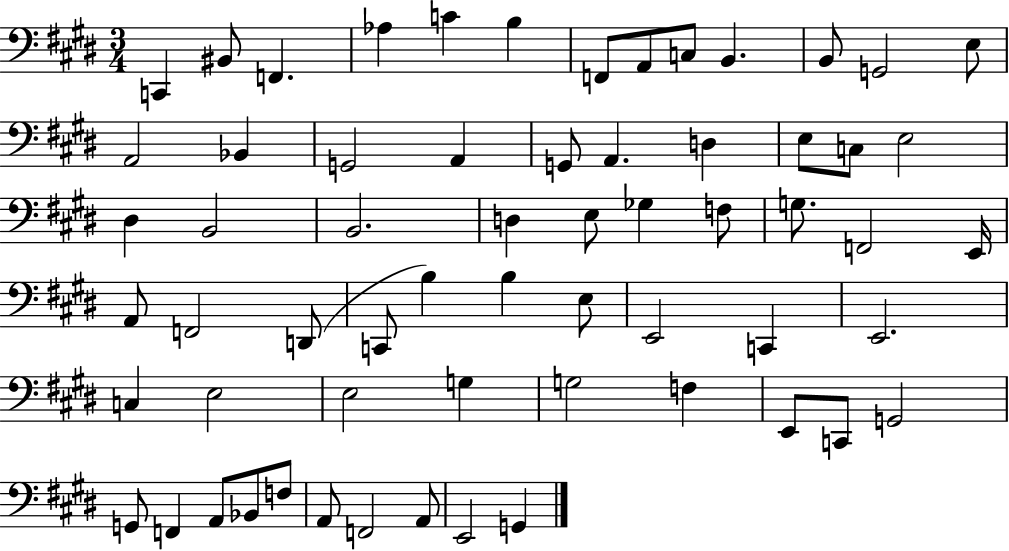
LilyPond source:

{
  \clef bass
  \numericTimeSignature
  \time 3/4
  \key e \major
  c,4 bis,8 f,4. | aes4 c'4 b4 | f,8 a,8 c8 b,4. | b,8 g,2 e8 | \break a,2 bes,4 | g,2 a,4 | g,8 a,4. d4 | e8 c8 e2 | \break dis4 b,2 | b,2. | d4 e8 ges4 f8 | g8. f,2 e,16 | \break a,8 f,2 d,8( | c,8 b4) b4 e8 | e,2 c,4 | e,2. | \break c4 e2 | e2 g4 | g2 f4 | e,8 c,8 g,2 | \break g,8 f,4 a,8 bes,8 f8 | a,8 f,2 a,8 | e,2 g,4 | \bar "|."
}